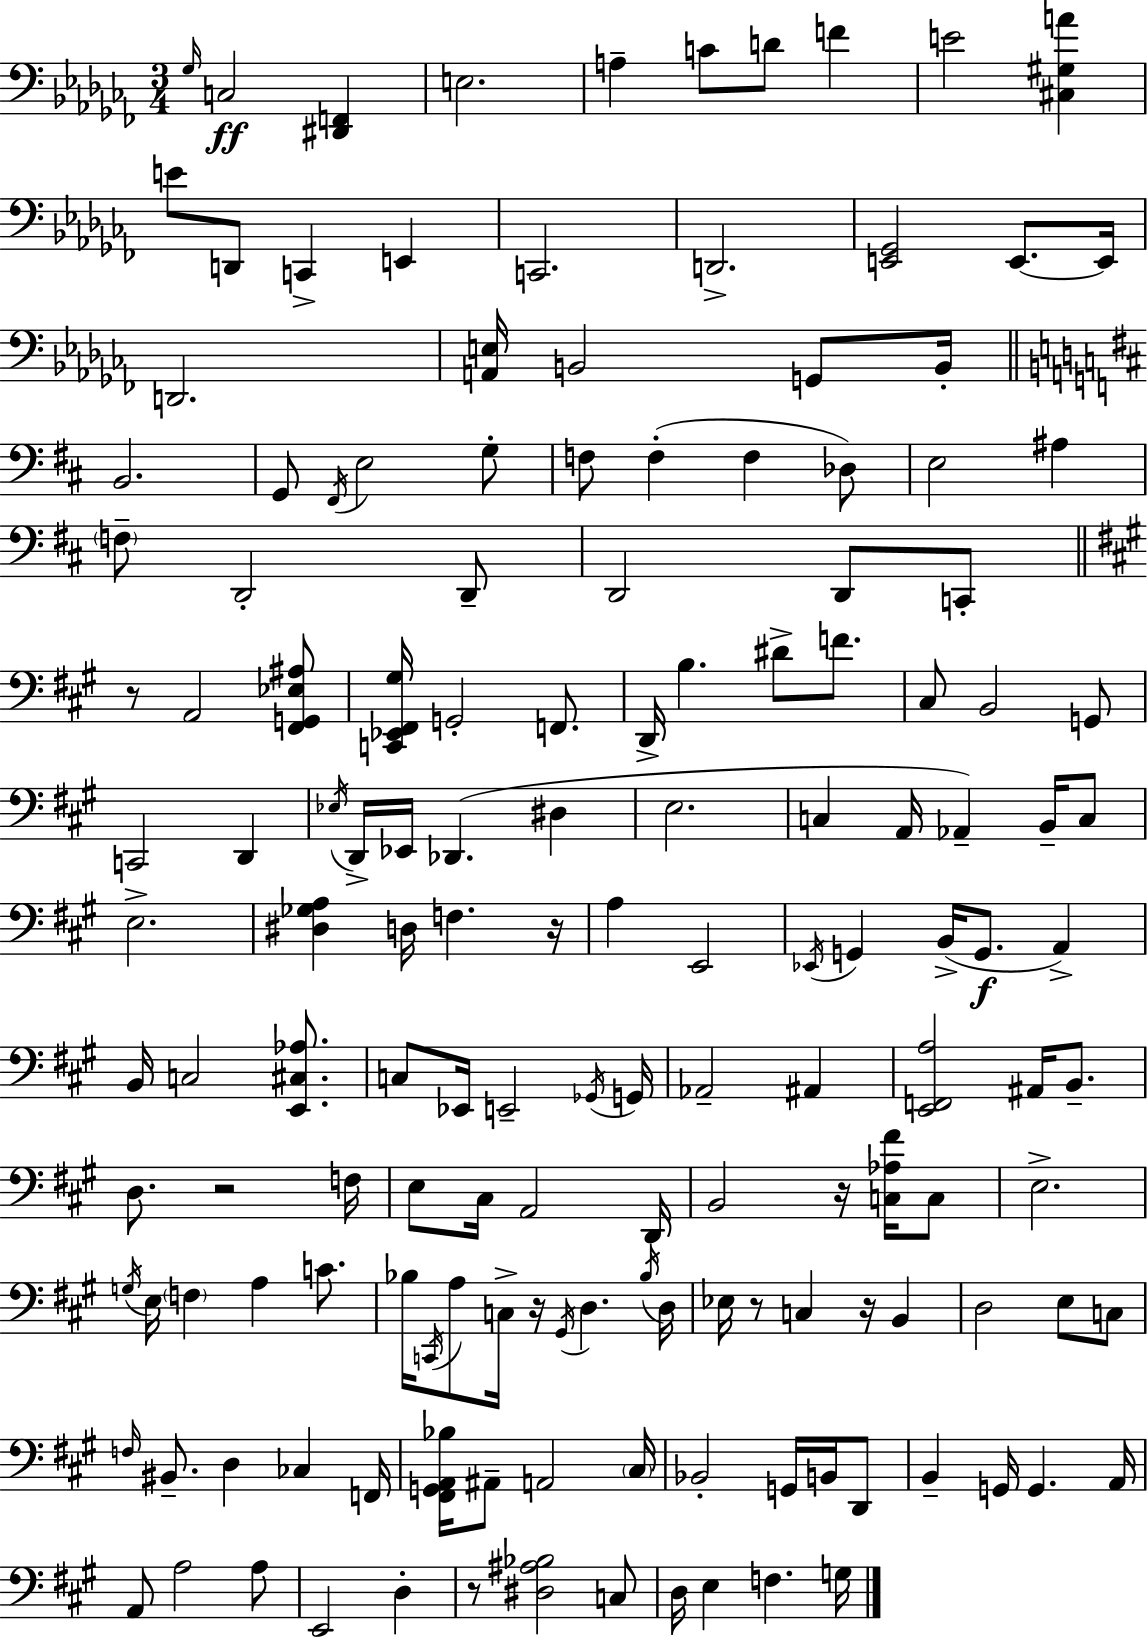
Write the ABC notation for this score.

X:1
T:
M:3/4
L:1/8
K:Abm clef=bass
{G,/2} !ff!=C,4 [^D,,=F,,]2 | =E,6 | !tenuto!=A,2 =C =D =F2 | =E4 [^C,^G,=A]2 |
=E =D,, !accent!=C,,2 =E,,2 | =C,,6 | !accent!=D,,6 | [=E,,G,,]4 =E,,3/2- =E,,/2 |
=D,,6 | [=A,,=E,]/2 =B,,4 =G,, .=B,,/2 ||
K:D clef=bass
B,,6 | G,, {/F,,/2} E,4 .G, | =F, (.=F,2 =F,2 _D,) | E,4 ^A,2 |
!tenuto!=F, .D,,4 !tenuto!D,, | D,,4 D,, .=C,, ||
K:A clef=bass
z A,,4 [F,,=G,,_E,^A,] | [=C,,_E,,F,,G,]/2 .=G,,4 =F,,3/2 | !accent!D,,/2 B,3 !accent!^D =F3/2 | C, B,,4 =G,, |
=C,,4 D,,2 | {/_E,/2} !accent!D,,/2 _E,,/2 (_D,,3 ^D,2 | E,6 | =C,2 A,,/2 !tenuto!_A,,2) !tenuto!B,,/2 =C, |
!accent!E,6 | [^D,_G,A,]2 =D,/2 =F,3 z/2 | A,2 E,,4 | {/_E,,/2} =G,,2 (!accent!B,,/2 !f!=G,,3/2 !accent!A,,2) |
B,,/2 =C,4 [E,,^C,_A,]3/2 | =C, _E,,/2 !tenuto!=E,,4 {/_G,,/2} =G,,/2 | !tenuto!_A,,4 ^A,,2 | [E,,=F,,A,]4 ^A,,/2 !tenuto!B,,3/2 |
D,3/2 z4 =F,/2 | E, C,/2 A,,4 D,,/2 | B,,4 z/2 [=C,_A,F]/2 =C, | !accent!E,6 |
{/=G,/2} E,/2 =F,2 A,2 =C3/2 | _B,/2 {/=C,,/2} A, !accent!=C,/2 z/2 {/G,,/2} D,3 {/_B,/2} D,/2 | _E,/2 z =C,2 z/2 B,,2 | D,4 E, =C, |
{=F,/2} !tenuto!^B,,3/2 D,2 _C,2 =F,,/2 | [F,,=G,,A,,_B,]/2 !tenuto!^A,, =A,,4 C,/2 | ._B,,4 =G,,/2 =B,,/2 D,, | !tenuto!B,,2 =G,,/2 =G,,3 A,,/2 |
A,, A,4 A, | E,,4 .D,2 | z [^D,^A,_B,]4 =C, | D,/2 E,2 =F,3 =G,/2 |]